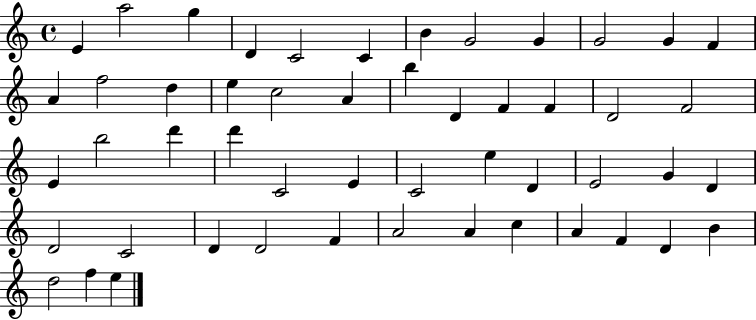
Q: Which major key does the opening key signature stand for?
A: C major